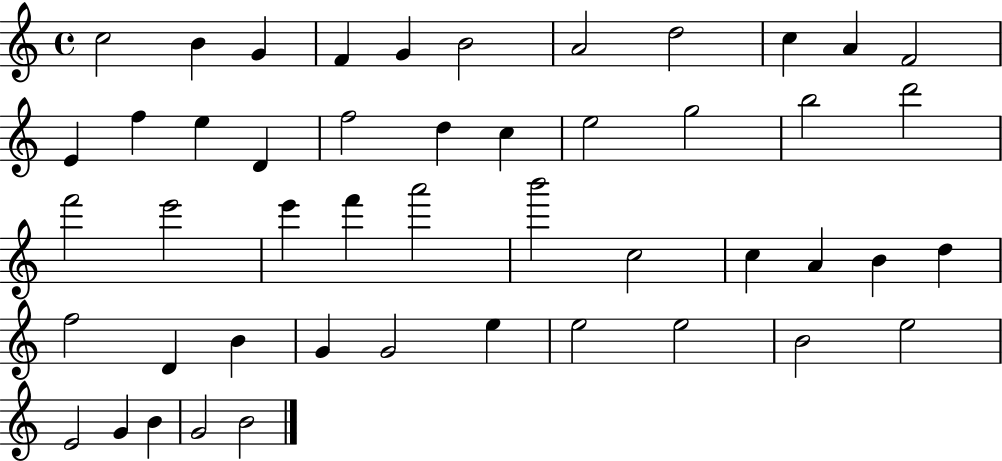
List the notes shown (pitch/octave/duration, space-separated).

C5/h B4/q G4/q F4/q G4/q B4/h A4/h D5/h C5/q A4/q F4/h E4/q F5/q E5/q D4/q F5/h D5/q C5/q E5/h G5/h B5/h D6/h F6/h E6/h E6/q F6/q A6/h B6/h C5/h C5/q A4/q B4/q D5/q F5/h D4/q B4/q G4/q G4/h E5/q E5/h E5/h B4/h E5/h E4/h G4/q B4/q G4/h B4/h